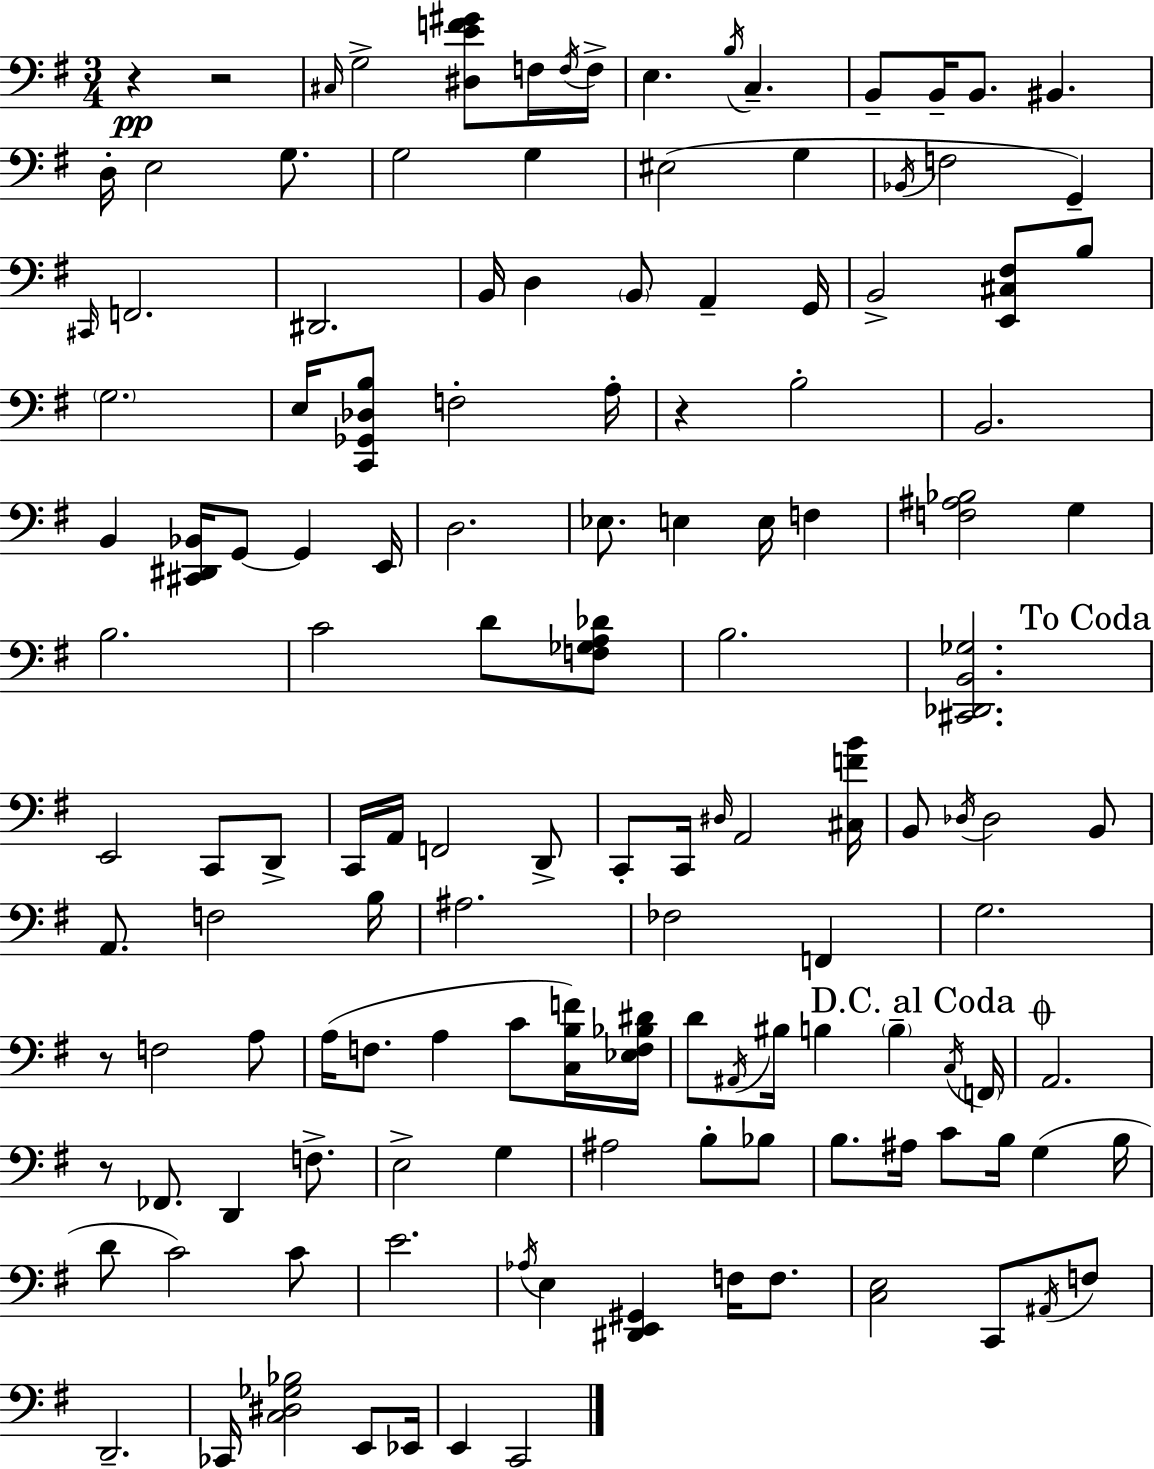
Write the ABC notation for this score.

X:1
T:
M:3/4
L:1/8
K:Em clef=bass
!pp!z2 z4 | {^C,/2} !accent!G,4 [^D,E=F^G] =F,/2 {/=F,/2} !accent!=F,/2 | E,3 {/B,/2} !tenuto!C,3 | !tenuto!B,, !tenuto!B,,/2 B,,3/2 ^B,,3 |
.D,/2 E,4 G,3/2 | G,4 G,2 | (^E,4 G,2 | {/_B,,/2} =F,4 !tenuto!G,,2) |
{^C,,/2} =F,,6 | ^D,,6 | B,,/2 D,2 B,, !tenuto!A,,2 G,,/2 | !accent!B,,4 [E,,^C,F,] B, |
G,6 | E,/2 [C,,_G,,_D,B,] .=F,4 .A,/2 | z2 .B,4 | B,,6 |
B,,2 [^C,,^D,,_B,,]/2 G,,- G,,2 E,,/2 | D,6 | _E,3/2 =E,2 =E,/2 =F,2 | [=F,^A,_B,]4 G,2 |
B,6 | C4 D [=F,_G,A,_D] | B,6 | [^C,,_D,,B,,_G,]6 "^To Coda"|
E,,4 C,, !accent!D,, | C,,/2 A,,/2 =F,,4 !accent!D,, | .C,, C,,/2 {^D,/2} A,,4 [^C,=FB]/2 | B,, {/_D,/2} _D,4 B,, |
A,,3/2 =F,4 B,/2 | ^A,6 | _F,4 =F,,2 | G,6 |
z =F,4 A, | (A,/2 =F,3/2 A,2 C [C,B,=F]/2) [_E,=F,_B,^D]/2 | D {/^A,,/2} ^B,/2 =B,2 !tenuto!=B,2 {/C,/2} =F,,/2 "^D.C. al Coda"| !coda!A,,6 |
z _F,,3/2 D,,2 !accent!=F,3/2 | !accent!E,4 G,2 | ^A,4 .B, _B, | B,3/2 ^A,/2 C B,/2 (G,2 B,/2 |
D C4) C | E6 | {/_A,/2} E,2 [^D,,E,,^G,,]2 =F,/2 =F,3/2 | [C,E,]4 C,, {/^A,,/2} =F, |
!tenuto!D,,6 | _C,,/2 [=C,^D,_G,_B,]4 E,, _E,,/2 | E,,2 C,,4 |]